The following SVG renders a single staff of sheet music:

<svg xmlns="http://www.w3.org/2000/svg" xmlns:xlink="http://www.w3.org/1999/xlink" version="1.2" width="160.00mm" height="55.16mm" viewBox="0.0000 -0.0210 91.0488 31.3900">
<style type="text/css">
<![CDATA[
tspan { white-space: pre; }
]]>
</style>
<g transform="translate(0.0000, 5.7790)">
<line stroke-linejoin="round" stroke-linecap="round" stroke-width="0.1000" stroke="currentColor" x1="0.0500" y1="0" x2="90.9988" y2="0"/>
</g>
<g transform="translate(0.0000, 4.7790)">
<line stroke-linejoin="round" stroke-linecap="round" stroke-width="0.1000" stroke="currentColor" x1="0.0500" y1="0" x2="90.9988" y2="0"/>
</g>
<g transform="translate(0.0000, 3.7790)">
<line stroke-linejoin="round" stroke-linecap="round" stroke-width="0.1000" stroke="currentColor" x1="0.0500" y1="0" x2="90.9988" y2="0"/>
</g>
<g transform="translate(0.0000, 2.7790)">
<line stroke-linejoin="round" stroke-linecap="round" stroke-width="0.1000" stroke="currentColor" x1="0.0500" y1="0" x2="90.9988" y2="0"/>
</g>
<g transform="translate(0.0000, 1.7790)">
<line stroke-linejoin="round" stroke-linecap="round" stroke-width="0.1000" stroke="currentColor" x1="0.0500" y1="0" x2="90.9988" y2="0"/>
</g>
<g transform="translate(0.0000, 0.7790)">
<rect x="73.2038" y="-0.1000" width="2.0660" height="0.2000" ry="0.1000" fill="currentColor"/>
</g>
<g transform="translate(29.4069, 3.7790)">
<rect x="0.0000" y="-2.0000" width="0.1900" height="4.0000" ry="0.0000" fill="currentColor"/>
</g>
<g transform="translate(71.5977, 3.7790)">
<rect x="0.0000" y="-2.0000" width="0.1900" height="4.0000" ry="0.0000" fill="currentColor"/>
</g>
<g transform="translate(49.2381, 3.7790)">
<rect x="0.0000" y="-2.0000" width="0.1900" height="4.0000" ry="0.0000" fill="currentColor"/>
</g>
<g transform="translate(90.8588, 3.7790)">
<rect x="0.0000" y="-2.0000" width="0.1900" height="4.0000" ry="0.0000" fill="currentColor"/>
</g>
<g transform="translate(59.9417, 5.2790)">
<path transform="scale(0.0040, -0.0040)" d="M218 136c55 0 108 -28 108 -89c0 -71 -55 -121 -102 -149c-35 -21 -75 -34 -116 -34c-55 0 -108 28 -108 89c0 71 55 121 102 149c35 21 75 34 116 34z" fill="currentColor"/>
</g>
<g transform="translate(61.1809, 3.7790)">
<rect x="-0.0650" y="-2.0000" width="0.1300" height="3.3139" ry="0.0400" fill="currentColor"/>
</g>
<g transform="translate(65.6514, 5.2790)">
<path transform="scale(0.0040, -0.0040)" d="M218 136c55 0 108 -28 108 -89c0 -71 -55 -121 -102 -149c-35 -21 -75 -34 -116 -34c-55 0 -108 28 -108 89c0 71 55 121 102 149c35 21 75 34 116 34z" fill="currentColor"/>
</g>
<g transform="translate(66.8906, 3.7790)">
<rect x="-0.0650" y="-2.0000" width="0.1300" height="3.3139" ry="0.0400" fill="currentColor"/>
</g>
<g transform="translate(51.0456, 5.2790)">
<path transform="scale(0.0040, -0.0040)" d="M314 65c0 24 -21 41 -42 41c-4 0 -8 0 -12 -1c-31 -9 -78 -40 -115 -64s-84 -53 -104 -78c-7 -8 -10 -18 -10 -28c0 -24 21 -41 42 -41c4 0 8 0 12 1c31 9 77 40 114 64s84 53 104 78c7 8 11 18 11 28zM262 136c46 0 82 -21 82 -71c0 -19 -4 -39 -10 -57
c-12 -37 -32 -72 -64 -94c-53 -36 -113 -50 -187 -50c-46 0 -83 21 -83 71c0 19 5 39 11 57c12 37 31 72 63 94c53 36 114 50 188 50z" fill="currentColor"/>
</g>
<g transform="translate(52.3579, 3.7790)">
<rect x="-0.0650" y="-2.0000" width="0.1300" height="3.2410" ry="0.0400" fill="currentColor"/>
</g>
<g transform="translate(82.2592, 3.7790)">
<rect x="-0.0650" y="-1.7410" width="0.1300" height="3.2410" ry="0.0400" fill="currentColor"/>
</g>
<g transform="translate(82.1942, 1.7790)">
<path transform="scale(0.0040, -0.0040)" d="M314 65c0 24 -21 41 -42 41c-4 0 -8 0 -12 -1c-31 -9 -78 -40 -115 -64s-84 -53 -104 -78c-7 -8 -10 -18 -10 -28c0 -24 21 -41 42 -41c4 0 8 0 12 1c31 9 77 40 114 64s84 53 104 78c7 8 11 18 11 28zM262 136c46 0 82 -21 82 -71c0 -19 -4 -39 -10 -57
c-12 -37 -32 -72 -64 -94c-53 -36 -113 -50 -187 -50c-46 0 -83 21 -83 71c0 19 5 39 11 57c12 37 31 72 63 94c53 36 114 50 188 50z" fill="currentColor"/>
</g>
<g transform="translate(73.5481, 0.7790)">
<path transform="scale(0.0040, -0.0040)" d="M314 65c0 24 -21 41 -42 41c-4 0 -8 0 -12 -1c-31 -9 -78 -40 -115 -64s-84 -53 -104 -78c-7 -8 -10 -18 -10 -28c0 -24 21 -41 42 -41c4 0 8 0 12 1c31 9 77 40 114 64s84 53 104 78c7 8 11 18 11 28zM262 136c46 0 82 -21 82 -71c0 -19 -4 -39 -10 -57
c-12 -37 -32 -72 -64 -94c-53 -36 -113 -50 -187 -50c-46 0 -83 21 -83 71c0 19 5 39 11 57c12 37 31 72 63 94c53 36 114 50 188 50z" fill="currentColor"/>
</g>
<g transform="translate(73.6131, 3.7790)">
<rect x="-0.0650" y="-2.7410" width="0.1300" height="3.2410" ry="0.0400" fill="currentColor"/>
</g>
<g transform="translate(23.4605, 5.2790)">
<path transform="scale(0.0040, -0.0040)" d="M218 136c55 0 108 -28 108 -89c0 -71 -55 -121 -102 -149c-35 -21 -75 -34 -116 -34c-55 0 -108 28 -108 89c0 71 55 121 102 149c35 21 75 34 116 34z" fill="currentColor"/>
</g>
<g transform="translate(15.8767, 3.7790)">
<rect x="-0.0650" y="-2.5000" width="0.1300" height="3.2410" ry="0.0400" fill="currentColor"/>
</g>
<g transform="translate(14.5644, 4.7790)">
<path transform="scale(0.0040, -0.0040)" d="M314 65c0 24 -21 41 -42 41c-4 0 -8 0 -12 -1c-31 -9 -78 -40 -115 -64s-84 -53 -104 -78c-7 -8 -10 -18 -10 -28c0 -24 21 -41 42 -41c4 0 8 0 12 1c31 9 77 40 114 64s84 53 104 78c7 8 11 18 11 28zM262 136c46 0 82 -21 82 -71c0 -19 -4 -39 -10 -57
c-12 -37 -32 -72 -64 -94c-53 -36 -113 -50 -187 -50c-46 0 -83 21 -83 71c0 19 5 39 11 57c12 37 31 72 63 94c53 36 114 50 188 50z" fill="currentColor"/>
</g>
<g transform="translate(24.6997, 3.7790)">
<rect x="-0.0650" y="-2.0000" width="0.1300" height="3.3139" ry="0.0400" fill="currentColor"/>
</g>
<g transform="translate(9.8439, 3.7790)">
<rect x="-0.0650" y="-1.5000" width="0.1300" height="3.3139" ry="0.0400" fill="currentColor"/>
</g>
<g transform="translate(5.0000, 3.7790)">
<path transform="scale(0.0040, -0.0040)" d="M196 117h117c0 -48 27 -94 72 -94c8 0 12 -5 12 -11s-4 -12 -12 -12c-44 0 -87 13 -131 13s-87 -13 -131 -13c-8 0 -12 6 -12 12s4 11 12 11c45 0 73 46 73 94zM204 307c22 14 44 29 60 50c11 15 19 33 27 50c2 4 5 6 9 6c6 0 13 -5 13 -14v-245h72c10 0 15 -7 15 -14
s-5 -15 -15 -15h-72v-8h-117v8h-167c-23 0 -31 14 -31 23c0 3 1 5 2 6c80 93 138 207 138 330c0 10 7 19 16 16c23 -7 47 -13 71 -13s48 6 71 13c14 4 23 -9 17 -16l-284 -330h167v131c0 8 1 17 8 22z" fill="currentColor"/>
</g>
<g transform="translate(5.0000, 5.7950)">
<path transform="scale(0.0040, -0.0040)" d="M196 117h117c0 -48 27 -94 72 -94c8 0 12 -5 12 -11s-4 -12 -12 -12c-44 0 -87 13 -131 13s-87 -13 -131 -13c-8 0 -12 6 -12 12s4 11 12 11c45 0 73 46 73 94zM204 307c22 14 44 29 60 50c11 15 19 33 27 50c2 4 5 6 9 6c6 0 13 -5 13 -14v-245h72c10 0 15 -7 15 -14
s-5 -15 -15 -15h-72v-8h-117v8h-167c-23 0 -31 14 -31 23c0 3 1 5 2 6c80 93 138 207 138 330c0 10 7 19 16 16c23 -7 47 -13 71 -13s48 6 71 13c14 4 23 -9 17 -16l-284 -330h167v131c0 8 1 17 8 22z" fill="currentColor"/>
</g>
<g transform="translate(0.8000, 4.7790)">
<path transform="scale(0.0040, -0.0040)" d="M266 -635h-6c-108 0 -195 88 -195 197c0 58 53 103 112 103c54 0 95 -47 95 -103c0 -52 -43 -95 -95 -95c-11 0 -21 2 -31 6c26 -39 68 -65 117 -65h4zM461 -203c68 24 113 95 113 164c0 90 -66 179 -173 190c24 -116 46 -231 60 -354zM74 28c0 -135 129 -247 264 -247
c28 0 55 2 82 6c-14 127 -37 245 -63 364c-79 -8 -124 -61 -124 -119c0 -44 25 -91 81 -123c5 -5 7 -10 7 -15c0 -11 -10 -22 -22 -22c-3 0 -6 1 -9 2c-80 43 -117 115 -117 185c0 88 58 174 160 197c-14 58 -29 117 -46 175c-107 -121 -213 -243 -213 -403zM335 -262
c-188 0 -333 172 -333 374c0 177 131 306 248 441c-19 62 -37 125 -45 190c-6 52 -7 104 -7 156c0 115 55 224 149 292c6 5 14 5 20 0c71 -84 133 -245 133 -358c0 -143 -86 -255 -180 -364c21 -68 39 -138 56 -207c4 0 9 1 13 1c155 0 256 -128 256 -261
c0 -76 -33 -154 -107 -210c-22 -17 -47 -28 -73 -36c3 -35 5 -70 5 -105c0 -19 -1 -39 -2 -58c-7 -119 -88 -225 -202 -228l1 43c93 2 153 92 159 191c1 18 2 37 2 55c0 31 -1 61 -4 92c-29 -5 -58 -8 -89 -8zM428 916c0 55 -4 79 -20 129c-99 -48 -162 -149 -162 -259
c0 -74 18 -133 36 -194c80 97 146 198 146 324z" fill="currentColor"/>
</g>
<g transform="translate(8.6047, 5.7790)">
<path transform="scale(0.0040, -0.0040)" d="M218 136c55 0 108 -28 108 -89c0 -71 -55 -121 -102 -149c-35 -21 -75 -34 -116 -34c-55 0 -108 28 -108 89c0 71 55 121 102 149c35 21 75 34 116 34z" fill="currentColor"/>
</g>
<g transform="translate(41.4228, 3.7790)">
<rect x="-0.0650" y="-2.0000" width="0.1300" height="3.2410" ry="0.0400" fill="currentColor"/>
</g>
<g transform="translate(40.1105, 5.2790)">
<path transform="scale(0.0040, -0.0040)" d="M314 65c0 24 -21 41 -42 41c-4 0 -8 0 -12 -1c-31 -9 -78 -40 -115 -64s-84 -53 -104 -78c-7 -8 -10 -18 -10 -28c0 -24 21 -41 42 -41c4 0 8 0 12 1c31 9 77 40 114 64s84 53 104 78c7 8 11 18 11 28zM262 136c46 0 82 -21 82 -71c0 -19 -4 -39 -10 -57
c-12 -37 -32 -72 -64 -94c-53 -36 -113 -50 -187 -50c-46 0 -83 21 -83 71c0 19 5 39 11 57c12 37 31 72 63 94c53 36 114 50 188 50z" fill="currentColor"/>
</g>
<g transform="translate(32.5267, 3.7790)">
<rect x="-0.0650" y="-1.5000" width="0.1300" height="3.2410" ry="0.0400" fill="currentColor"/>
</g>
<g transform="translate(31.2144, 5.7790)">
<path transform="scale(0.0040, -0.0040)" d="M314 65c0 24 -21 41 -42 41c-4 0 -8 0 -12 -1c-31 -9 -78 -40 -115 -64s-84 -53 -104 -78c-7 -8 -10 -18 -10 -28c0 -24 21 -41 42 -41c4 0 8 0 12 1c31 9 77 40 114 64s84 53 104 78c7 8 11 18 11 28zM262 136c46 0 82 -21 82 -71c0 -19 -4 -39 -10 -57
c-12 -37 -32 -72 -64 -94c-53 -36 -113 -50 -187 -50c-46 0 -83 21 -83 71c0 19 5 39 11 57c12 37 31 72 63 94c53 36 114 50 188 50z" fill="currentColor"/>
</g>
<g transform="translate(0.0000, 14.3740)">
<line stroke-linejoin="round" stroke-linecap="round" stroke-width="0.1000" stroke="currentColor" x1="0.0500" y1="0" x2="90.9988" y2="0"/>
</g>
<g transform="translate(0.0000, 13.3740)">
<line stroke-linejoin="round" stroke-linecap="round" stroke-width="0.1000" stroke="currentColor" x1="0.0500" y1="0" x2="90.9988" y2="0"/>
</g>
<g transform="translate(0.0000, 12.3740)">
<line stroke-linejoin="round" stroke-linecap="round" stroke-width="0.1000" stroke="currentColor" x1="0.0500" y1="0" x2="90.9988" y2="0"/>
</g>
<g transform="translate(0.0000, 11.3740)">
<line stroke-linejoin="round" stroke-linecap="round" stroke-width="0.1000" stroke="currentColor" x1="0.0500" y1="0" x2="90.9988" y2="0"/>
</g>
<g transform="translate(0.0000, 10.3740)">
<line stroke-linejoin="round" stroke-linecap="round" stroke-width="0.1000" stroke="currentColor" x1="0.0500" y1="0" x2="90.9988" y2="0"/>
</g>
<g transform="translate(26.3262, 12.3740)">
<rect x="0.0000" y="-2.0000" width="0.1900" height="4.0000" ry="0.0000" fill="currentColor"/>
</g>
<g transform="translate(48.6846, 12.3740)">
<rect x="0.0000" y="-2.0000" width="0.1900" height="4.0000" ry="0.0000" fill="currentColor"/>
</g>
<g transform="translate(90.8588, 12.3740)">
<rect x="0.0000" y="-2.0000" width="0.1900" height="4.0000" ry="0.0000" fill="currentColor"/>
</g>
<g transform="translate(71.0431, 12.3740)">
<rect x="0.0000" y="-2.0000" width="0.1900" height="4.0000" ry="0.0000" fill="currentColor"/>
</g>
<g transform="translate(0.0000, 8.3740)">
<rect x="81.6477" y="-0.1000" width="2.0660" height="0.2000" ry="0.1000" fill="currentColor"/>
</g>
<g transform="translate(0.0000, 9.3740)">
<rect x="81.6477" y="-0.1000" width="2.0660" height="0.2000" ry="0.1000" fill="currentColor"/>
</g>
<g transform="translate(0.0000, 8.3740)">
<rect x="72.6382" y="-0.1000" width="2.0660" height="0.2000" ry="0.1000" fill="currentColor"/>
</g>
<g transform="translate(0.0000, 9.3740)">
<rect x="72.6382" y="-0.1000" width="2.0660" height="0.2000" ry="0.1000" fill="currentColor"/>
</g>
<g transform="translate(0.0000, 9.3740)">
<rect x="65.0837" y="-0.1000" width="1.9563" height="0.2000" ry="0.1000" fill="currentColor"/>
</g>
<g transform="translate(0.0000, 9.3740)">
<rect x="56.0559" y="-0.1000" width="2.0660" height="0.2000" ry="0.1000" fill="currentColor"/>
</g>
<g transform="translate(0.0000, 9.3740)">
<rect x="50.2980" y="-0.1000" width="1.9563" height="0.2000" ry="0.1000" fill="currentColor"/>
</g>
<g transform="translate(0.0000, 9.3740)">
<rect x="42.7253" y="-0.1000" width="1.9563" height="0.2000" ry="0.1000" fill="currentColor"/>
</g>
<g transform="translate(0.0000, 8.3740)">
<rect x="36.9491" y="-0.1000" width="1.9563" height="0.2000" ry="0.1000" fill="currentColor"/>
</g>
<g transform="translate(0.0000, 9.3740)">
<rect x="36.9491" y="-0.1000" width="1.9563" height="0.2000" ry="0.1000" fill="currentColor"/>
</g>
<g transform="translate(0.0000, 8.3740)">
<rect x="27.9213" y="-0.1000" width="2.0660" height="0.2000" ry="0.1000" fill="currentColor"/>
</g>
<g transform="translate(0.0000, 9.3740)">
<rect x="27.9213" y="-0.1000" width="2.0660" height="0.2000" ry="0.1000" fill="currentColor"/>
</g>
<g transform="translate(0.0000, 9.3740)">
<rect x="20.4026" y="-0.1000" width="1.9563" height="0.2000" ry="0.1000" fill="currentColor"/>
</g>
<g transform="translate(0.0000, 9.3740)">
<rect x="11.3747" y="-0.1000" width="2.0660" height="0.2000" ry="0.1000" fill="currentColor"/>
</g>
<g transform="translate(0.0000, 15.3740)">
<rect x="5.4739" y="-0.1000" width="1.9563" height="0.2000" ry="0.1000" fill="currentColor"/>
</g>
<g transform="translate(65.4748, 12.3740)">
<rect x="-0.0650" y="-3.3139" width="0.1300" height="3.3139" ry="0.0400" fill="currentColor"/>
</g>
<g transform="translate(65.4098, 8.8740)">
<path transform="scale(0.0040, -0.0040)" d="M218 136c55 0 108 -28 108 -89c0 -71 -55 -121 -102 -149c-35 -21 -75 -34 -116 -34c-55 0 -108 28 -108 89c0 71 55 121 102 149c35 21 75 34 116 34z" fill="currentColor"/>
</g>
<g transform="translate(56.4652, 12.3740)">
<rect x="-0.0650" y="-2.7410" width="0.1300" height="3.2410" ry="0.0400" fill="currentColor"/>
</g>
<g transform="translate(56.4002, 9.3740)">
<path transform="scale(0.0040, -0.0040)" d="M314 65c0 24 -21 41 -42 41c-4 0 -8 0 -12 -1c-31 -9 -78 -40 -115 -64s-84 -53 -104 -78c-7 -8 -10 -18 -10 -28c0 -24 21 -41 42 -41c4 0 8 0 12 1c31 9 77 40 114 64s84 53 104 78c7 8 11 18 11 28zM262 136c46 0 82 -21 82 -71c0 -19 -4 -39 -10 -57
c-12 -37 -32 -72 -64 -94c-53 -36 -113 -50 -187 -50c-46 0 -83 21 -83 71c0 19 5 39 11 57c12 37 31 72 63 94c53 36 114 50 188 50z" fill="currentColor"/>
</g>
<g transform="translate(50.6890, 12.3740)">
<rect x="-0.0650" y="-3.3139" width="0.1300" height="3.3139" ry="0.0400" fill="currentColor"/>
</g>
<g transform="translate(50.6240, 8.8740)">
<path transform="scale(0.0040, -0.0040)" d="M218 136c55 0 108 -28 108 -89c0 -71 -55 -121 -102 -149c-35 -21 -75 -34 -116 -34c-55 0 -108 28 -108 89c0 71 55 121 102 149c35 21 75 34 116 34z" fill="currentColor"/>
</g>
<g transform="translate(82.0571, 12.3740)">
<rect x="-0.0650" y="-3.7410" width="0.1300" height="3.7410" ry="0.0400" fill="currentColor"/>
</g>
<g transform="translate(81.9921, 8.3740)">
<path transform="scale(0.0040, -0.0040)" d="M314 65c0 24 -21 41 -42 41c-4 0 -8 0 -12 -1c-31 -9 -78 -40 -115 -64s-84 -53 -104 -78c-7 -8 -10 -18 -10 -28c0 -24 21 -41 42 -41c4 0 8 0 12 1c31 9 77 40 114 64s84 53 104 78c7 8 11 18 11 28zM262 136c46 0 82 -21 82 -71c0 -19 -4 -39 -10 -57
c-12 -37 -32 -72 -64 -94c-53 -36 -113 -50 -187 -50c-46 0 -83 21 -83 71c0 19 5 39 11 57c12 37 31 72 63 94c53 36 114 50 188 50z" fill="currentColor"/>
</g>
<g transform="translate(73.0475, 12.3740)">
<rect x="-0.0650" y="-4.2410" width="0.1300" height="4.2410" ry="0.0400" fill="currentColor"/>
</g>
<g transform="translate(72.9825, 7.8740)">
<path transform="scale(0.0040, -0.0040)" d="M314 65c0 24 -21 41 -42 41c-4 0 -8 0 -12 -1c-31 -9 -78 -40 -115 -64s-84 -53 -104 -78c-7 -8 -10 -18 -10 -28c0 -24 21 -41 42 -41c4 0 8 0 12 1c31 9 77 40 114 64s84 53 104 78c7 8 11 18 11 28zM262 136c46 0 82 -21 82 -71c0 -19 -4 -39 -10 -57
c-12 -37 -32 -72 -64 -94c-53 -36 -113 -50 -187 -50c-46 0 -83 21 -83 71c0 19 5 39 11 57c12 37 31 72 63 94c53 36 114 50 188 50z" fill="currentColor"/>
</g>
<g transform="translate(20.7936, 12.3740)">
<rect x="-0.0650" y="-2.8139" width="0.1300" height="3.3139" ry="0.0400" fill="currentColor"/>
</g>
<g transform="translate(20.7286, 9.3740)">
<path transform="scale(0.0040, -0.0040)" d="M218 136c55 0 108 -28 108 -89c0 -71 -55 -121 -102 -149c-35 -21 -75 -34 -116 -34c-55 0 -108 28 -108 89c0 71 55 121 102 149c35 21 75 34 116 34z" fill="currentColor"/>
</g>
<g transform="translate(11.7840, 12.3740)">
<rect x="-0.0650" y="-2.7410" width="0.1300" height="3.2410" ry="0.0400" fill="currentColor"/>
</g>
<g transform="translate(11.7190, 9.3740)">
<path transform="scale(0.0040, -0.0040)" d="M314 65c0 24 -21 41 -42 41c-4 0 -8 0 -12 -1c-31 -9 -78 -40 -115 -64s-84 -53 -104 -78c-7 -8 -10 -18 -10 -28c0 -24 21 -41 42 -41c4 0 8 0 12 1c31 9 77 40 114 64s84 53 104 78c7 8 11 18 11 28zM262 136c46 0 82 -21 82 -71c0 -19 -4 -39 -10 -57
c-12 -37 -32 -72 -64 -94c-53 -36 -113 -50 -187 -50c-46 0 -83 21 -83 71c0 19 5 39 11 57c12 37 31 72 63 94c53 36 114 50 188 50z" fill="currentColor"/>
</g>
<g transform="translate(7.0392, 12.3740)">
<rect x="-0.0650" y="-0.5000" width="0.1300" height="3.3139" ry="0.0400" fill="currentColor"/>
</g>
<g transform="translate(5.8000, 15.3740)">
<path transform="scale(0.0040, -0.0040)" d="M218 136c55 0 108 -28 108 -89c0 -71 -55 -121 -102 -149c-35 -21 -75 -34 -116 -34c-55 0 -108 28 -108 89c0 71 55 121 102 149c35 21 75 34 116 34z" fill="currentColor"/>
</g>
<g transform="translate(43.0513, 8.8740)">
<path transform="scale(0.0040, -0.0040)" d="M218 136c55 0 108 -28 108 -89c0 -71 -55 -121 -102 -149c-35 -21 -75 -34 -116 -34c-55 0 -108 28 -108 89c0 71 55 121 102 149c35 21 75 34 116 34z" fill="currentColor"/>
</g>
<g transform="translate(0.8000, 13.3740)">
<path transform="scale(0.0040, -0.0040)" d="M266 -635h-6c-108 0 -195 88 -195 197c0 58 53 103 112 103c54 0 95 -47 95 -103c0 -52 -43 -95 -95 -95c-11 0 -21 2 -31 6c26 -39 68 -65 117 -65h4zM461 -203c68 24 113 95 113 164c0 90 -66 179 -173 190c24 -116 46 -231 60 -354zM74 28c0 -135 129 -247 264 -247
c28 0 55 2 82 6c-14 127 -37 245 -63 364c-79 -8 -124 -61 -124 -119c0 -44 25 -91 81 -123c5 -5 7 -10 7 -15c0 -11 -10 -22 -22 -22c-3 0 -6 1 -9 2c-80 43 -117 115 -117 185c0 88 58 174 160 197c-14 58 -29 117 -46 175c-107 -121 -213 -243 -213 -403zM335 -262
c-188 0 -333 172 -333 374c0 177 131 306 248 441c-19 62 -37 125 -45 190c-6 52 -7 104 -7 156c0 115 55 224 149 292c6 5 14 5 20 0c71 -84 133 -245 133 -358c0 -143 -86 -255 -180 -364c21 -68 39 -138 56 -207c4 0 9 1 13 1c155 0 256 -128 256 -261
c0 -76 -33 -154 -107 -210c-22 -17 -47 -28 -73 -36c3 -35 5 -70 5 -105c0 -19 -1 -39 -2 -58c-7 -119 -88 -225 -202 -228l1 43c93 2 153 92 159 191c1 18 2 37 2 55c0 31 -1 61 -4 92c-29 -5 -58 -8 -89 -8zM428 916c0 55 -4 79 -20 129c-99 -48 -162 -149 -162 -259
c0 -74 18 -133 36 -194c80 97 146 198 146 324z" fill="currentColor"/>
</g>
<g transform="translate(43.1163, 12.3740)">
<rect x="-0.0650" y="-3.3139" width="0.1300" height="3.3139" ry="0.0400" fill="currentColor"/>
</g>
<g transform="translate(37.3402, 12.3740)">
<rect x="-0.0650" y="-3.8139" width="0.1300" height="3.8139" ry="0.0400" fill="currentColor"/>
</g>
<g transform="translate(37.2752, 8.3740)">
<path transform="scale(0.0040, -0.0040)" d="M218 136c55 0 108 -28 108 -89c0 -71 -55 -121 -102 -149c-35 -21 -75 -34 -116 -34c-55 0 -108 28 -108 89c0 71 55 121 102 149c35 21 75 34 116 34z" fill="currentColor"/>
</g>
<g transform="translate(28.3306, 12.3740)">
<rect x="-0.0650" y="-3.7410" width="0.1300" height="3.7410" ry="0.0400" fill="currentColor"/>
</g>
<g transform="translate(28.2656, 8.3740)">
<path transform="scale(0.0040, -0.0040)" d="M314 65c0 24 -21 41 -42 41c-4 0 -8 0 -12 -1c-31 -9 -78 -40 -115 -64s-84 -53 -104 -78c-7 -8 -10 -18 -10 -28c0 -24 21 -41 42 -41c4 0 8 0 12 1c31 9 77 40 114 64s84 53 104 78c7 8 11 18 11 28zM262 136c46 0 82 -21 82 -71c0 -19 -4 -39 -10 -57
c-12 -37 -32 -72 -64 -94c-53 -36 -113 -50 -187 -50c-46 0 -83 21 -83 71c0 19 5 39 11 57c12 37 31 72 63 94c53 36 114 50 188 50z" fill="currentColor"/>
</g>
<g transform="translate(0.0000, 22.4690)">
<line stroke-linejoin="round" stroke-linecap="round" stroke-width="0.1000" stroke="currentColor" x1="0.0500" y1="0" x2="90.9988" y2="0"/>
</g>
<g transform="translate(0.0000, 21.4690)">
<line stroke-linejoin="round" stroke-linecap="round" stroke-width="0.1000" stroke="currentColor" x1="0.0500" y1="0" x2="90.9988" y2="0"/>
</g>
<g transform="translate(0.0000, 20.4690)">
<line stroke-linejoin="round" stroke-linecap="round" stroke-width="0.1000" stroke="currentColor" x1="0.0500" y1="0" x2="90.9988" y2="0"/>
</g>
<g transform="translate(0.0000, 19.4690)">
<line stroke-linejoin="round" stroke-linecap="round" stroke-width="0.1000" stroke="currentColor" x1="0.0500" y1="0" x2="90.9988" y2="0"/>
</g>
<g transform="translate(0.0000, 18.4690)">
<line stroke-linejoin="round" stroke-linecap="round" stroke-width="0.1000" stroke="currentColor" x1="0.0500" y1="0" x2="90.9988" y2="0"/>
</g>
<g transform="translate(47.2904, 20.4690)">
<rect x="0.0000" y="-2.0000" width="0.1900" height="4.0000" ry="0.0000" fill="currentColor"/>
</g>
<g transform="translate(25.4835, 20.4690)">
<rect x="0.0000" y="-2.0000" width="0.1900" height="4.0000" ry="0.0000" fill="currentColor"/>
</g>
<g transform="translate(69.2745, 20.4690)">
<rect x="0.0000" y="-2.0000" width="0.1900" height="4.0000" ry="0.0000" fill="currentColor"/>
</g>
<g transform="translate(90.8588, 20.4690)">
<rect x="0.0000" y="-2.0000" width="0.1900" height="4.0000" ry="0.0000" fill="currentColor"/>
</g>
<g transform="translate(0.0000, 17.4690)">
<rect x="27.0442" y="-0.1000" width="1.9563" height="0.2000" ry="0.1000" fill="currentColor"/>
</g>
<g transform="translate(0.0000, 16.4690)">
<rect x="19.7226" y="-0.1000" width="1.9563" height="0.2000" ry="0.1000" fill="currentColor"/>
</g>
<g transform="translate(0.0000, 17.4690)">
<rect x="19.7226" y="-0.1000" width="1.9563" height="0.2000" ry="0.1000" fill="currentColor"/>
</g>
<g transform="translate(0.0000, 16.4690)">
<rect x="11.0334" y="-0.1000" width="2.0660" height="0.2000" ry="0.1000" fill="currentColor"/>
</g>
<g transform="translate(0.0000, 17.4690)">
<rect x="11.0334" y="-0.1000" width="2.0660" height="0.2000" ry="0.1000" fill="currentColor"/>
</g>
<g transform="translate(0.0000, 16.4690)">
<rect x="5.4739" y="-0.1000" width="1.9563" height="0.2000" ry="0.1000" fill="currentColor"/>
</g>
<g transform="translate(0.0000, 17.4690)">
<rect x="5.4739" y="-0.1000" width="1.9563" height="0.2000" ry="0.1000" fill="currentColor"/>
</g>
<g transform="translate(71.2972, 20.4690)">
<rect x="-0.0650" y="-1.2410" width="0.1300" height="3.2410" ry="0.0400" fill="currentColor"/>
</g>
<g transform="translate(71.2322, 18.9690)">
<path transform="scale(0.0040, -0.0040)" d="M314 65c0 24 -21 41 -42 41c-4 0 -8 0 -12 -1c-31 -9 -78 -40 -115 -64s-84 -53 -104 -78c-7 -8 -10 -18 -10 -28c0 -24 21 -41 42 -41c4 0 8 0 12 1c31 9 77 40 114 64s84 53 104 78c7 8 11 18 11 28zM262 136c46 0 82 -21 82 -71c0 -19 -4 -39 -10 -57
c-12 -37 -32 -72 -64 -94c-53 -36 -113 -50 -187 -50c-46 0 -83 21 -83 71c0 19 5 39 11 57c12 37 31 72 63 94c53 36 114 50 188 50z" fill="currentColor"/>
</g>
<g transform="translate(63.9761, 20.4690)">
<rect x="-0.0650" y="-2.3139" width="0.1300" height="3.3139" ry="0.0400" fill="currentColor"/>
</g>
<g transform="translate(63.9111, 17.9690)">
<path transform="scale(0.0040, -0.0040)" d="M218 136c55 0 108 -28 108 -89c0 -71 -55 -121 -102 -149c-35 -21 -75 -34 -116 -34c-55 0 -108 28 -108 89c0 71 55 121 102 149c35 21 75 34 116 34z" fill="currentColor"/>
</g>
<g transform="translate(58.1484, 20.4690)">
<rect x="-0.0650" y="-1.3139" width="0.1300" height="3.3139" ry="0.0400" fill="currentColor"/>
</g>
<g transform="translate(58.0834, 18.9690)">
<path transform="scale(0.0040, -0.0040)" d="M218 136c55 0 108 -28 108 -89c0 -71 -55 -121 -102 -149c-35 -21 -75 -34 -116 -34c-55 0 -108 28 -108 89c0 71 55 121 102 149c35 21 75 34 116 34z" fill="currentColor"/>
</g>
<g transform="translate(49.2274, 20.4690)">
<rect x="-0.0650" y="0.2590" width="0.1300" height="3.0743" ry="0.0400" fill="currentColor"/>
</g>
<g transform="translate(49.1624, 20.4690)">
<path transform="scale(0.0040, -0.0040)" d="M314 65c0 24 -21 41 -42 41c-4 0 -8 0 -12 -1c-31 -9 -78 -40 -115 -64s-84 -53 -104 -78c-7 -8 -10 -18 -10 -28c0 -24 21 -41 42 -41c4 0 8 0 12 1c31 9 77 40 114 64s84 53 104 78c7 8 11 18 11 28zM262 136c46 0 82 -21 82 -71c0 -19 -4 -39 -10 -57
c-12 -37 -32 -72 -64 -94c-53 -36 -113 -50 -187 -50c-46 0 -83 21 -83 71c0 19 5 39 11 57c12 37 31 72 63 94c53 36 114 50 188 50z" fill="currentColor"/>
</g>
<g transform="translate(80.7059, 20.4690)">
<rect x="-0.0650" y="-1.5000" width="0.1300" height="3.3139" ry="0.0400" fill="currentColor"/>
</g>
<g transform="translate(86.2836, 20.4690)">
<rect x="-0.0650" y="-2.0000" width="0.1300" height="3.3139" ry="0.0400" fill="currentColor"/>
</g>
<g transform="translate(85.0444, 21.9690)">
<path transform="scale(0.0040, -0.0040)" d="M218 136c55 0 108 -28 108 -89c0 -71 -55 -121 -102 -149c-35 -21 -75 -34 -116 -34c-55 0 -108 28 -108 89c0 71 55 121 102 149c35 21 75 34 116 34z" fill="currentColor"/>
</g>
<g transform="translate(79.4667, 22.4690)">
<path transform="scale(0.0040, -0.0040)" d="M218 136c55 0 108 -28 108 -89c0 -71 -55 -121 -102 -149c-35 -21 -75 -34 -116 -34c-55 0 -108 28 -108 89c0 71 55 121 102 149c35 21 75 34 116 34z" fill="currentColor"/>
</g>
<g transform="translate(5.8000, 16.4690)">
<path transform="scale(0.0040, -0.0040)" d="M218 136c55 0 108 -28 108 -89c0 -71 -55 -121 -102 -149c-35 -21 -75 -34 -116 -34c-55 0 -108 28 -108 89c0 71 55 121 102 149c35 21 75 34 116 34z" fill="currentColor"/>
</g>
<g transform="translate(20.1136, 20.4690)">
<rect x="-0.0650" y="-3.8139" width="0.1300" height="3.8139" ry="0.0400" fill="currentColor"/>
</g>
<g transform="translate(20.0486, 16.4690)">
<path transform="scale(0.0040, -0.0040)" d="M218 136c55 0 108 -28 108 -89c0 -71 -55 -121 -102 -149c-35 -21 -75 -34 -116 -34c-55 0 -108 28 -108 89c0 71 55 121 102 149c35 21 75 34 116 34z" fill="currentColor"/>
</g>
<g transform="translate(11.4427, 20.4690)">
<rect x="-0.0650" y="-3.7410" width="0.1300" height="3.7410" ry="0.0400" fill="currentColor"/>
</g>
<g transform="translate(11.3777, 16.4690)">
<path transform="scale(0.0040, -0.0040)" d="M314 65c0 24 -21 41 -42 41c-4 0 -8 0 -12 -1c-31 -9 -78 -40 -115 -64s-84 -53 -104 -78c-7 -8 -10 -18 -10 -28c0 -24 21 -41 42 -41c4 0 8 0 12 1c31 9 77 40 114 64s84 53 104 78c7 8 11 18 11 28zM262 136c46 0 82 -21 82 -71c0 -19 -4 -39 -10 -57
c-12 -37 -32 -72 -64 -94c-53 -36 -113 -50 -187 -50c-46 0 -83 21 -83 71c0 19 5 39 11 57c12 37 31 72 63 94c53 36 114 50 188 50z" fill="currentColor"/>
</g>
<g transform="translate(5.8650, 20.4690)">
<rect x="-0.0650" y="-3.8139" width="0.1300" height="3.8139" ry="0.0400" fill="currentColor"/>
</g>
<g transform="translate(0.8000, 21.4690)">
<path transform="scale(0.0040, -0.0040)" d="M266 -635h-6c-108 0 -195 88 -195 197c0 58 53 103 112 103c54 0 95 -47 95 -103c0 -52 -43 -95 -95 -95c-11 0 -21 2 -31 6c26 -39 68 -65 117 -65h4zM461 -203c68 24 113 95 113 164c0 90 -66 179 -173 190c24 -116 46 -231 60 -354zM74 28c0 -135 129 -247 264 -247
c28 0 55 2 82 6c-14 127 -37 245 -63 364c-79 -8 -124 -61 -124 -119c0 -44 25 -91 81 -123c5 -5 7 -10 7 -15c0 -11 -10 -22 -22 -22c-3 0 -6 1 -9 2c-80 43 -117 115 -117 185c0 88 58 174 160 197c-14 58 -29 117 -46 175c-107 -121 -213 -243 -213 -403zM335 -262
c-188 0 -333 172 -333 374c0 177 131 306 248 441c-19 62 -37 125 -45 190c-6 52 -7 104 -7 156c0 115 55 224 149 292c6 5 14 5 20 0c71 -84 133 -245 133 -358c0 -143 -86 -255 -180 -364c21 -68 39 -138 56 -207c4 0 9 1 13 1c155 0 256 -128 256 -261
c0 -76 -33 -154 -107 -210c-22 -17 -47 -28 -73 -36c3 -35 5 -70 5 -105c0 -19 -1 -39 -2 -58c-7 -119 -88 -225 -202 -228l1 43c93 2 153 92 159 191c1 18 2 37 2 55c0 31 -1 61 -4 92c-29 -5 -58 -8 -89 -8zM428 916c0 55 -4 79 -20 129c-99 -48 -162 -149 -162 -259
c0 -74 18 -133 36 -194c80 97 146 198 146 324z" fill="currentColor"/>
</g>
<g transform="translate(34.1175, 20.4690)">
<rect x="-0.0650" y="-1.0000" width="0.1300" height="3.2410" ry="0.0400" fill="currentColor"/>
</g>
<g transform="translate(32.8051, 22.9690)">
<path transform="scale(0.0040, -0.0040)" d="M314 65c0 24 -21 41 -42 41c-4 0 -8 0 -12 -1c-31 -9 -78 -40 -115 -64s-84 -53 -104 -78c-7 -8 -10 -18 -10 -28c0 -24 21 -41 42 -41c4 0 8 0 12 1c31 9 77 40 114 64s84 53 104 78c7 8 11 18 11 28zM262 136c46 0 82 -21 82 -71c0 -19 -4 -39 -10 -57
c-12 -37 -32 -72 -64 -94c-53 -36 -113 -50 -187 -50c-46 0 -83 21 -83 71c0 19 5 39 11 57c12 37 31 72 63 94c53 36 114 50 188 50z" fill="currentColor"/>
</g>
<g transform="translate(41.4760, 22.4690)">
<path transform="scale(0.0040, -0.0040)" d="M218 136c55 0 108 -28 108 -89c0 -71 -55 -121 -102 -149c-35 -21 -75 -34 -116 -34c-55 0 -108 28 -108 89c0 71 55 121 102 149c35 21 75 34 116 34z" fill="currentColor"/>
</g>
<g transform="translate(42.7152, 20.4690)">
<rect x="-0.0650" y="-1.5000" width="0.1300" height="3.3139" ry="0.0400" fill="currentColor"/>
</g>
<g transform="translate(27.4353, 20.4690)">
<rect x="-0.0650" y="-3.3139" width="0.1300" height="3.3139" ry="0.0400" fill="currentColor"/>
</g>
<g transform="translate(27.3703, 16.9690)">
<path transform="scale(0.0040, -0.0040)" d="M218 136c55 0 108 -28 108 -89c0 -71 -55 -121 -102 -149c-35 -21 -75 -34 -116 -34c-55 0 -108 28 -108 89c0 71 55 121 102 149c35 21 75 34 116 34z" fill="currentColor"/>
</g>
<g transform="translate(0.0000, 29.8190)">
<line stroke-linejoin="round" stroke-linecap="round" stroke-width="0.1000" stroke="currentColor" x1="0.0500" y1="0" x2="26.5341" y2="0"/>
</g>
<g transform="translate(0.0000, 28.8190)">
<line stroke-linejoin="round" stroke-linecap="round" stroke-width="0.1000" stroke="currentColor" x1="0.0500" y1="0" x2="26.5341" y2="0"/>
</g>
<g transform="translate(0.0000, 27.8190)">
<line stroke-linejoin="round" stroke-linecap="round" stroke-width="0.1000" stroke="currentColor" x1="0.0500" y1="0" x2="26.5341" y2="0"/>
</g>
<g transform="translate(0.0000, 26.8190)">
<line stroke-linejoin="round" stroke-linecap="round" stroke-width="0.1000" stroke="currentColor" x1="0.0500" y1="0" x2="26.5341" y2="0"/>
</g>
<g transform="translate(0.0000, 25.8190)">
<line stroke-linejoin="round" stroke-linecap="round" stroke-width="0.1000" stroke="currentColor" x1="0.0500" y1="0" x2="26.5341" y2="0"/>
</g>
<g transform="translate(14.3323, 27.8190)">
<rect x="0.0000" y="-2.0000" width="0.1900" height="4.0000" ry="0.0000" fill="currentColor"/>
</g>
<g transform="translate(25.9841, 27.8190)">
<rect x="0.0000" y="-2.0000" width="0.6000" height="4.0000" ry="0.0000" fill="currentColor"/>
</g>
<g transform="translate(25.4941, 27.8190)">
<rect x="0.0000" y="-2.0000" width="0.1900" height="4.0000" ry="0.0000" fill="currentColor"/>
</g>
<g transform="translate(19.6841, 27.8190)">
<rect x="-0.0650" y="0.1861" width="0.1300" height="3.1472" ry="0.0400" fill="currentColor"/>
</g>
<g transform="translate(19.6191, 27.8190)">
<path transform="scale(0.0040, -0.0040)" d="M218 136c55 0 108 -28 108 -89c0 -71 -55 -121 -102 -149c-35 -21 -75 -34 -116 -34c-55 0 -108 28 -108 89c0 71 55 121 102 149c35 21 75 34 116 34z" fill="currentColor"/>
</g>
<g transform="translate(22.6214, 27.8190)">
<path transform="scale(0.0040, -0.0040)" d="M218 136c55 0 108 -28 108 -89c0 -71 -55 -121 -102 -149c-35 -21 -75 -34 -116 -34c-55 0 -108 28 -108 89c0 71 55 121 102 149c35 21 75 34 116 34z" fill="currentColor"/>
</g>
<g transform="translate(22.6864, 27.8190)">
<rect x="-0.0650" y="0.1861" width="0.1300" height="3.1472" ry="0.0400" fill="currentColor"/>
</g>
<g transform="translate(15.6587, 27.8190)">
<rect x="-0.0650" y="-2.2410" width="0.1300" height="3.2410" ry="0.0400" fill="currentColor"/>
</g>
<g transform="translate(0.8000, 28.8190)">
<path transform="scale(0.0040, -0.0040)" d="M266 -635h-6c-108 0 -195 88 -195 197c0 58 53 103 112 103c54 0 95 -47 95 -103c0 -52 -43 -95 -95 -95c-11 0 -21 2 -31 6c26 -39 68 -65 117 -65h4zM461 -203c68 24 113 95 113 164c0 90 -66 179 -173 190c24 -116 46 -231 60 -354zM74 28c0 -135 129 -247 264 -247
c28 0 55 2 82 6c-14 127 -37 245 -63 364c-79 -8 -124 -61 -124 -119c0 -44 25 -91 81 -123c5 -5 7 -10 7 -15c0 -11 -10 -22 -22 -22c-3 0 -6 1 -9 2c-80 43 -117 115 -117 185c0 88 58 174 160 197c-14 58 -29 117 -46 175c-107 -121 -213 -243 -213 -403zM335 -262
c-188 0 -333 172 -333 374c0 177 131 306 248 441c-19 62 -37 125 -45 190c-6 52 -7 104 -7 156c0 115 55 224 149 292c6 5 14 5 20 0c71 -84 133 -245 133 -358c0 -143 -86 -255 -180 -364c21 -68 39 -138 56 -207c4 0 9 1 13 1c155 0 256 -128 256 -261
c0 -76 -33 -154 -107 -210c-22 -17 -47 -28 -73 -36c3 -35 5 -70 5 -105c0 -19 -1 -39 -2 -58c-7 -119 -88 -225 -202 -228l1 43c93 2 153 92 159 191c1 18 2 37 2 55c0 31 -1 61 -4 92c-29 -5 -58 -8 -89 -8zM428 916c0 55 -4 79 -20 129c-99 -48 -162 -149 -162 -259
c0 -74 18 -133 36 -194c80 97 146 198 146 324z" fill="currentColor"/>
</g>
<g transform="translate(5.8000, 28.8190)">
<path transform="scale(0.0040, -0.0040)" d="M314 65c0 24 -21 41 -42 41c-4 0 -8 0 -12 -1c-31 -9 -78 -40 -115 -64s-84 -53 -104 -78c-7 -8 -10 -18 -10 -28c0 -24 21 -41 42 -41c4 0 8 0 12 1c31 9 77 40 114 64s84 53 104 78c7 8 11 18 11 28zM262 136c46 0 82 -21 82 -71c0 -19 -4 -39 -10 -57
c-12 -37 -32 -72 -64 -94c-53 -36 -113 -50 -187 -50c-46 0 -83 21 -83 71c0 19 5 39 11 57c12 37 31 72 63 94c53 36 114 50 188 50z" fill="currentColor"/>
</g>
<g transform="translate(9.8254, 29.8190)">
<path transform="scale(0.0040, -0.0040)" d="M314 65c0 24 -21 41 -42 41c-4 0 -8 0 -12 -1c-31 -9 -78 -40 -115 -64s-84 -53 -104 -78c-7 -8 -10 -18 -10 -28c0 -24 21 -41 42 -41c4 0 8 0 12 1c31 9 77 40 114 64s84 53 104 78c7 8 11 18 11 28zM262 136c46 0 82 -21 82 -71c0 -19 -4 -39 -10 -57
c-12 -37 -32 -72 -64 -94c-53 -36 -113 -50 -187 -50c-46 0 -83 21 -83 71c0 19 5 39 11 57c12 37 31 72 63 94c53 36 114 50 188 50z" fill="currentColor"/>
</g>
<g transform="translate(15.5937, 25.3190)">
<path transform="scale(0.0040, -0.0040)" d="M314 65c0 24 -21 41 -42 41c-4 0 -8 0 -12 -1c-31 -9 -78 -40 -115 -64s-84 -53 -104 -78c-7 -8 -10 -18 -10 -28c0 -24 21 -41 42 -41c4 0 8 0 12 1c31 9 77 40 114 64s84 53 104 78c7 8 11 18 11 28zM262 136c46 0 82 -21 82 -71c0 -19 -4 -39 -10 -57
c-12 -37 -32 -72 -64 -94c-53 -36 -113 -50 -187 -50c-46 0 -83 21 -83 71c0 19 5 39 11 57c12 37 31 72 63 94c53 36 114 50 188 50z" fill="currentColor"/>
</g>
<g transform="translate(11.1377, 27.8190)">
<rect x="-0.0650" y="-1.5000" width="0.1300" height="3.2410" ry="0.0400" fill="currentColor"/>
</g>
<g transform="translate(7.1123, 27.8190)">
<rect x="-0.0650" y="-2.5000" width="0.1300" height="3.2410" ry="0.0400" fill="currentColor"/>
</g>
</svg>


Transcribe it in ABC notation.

X:1
T:
M:4/4
L:1/8
K:C
E2 G4 F2 | E4 F4 | F4 F2 F2 | a4 f4 |
C2 a4 a2 | c'4 c'2 b2 | b2 a4 b2 | d'4 c'4 |
c'2 c'4 c'2 | b2 D4 E2 | B4 e2 g2 | e4 E2 F2 |
G4 E4 | g4 B2 B2 |]